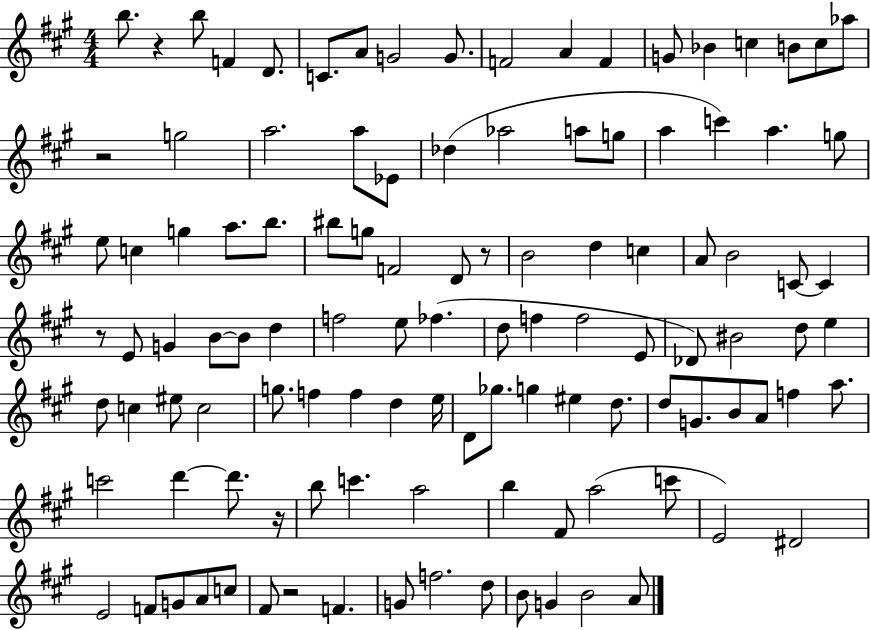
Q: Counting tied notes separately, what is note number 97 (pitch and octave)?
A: A4